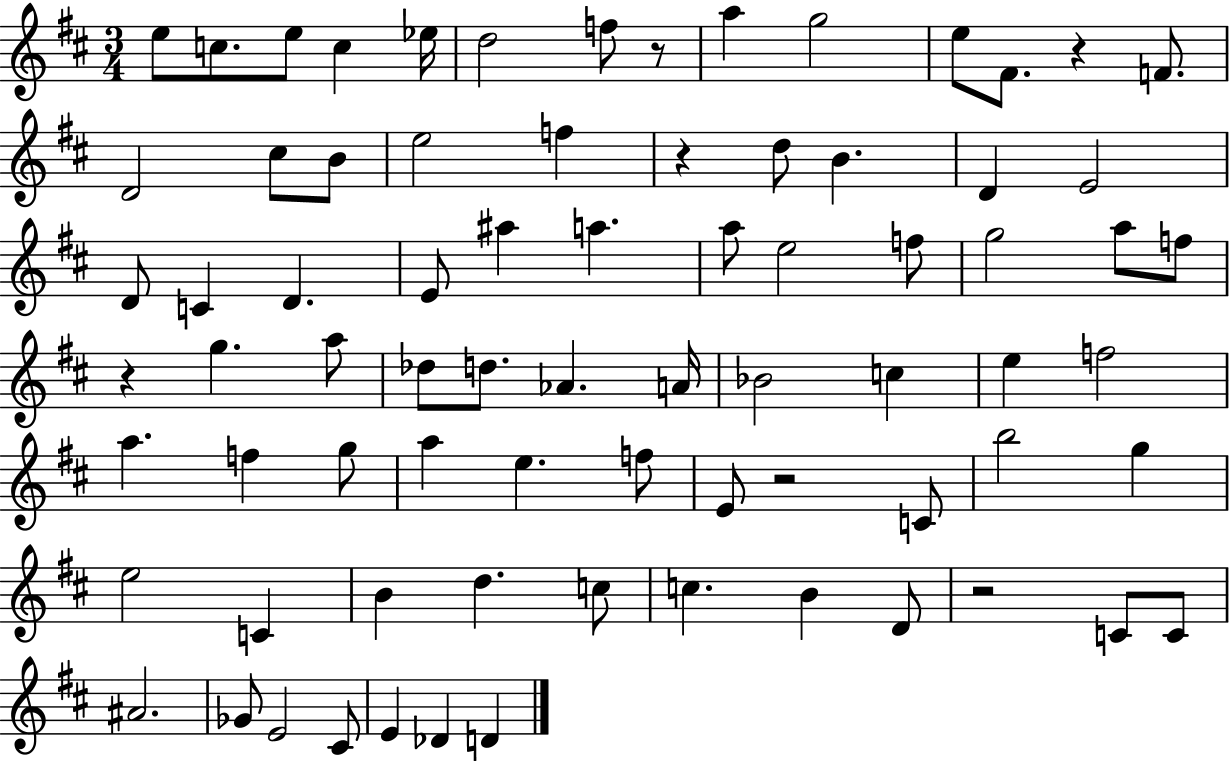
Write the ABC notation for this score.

X:1
T:
M:3/4
L:1/8
K:D
e =c3/2 e =c2 _e/2 | d4 =f z | a2 g4 | e F3/2 z2 =F3/2 |
D4 c B | e4 =f2 | z2 d B3 | D2 E4 |
D =C2 D3 | E ^a2 =a3 | a e4 =f | g4 a =f |
z2 g3 a | _d =d3/2 _A3 =A/2 | _B4 =c2 | e2 =f4 |
a3 =f2 g | a2 e3 =f | E z4 =C | b4 g2 |
e4 =C2 | B2 d3 =c | =c3 B2 D | z4 =C =C |
^A6 | _G E4 C | E2 _D2 =D2 |]